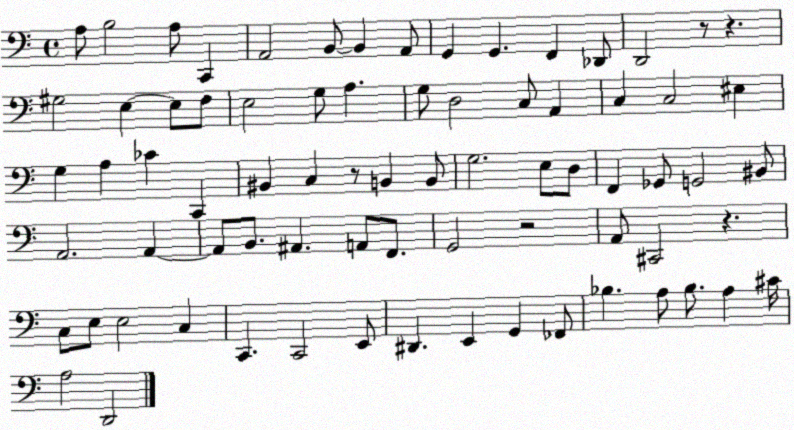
X:1
T:
M:C
L:1/8
K:C clef=bass
A, B,4 A, C,,2 | A,,4 B,,- B,,2 A,, | G,,2 G,,3 F,,2 _D,, | D,,4 z z3 |
^G,4 E,2- E, F, | E,4 G, A,3 | G, D,4 C, A,,2 | C,2 C,4 ^E,2 |
G,2 A,2 _C2 =C,,2 | ^B,,2 C,2 z =B,,2 =B,, | G,6 E, D, | F,,2 _G,, =G,,4 ^B,, |
A,,6 A,,2- | A,, B,,3/2 ^A,,3 =A,, F,,3/2 | G,,4 z4 | A,, ^C,,4 z3 |
C, E, E,4 C,2 | C,,3 C,,4 E,, | ^D,,3 E,,2 G,,2 _F,, | _B,3 A, _B,3/2 A,2 ^C/2 |
A,4 D,,4 |]